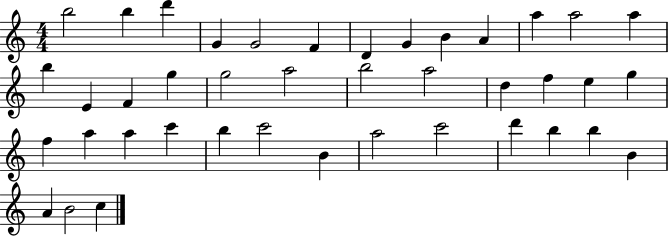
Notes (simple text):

B5/h B5/q D6/q G4/q G4/h F4/q D4/q G4/q B4/q A4/q A5/q A5/h A5/q B5/q E4/q F4/q G5/q G5/h A5/h B5/h A5/h D5/q F5/q E5/q G5/q F5/q A5/q A5/q C6/q B5/q C6/h B4/q A5/h C6/h D6/q B5/q B5/q B4/q A4/q B4/h C5/q